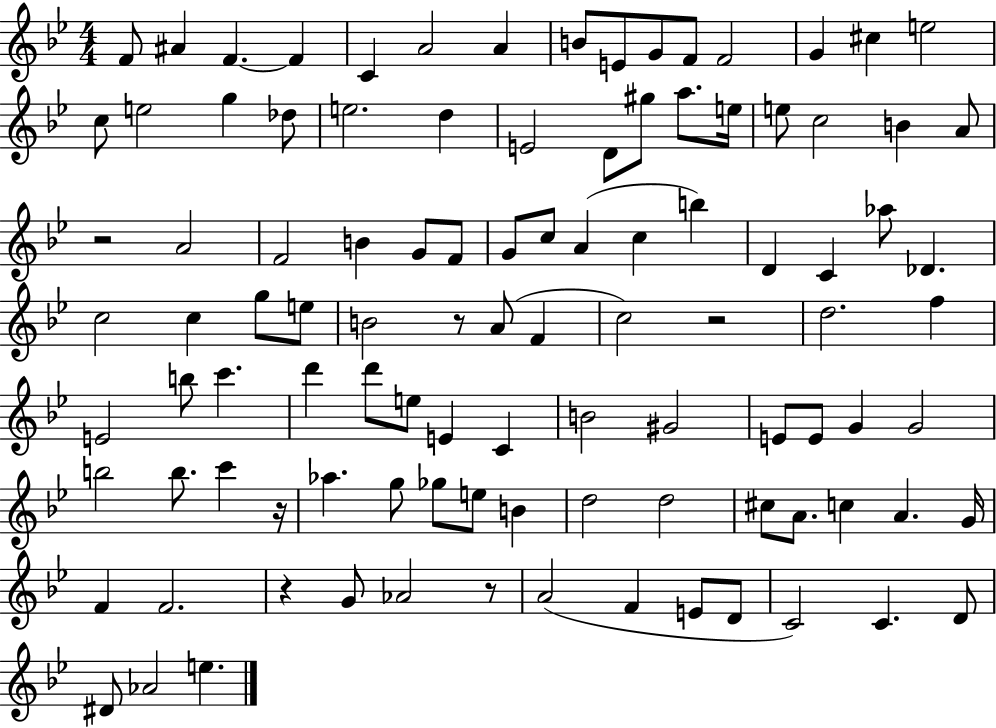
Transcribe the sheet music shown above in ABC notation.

X:1
T:
M:4/4
L:1/8
K:Bb
F ^A2 F3- F2 | C2 A4 A2 | =B =E G F F4 | G2 ^c2 =e4 |
c =e4 g2 _d | =e6 d2 | =E4 D ^g a3/2 =e/2 | =e c4 =B2 A |
z4 A4 | F4 =B2 G F | G c (A2 c2 =b2) | D2 C2 _a _D3 |
c4 c2 g =e | =B4 z (A F2 | c4) z4 | d6 f2 |
=E4 =b c'3 | d'2 d' =e =E2 C2 | =B4 ^G4 | =E =E G2 G4 |
=b4 =b3/2 c'2 z/2 | _a3 g _g =e =B2 | d4 d4 | ^c A3/2 =c2 A3 G/2 |
F2 F6 | z2 G _A4 z | (A4 F2 =E D | C4) C3 D |
^D _A4 =e3 |]